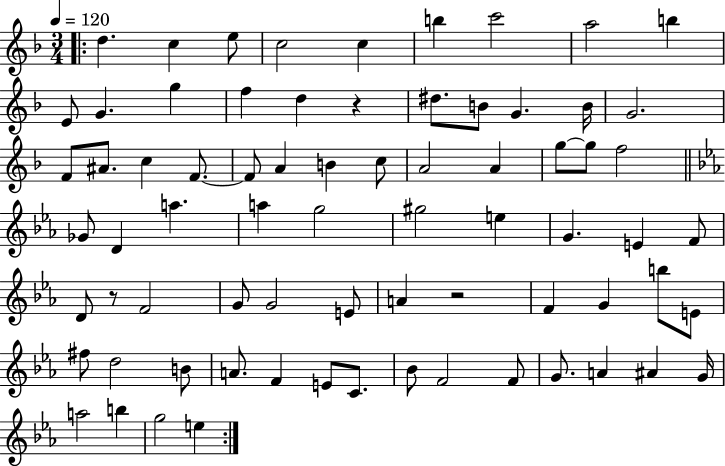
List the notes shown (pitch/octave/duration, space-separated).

D5/q. C5/q E5/e C5/h C5/q B5/q C6/h A5/h B5/q E4/e G4/q. G5/q F5/q D5/q R/q D#5/e. B4/e G4/q. B4/s G4/h. F4/e A#4/e. C5/q F4/e. F4/e A4/q B4/q C5/e A4/h A4/q G5/e G5/e F5/h Gb4/e D4/q A5/q. A5/q G5/h G#5/h E5/q G4/q. E4/q F4/e D4/e R/e F4/h G4/e G4/h E4/e A4/q R/h F4/q G4/q B5/e E4/e F#5/e D5/h B4/e A4/e. F4/q E4/e C4/e. Bb4/e F4/h F4/e G4/e. A4/q A#4/q G4/s A5/h B5/q G5/h E5/q